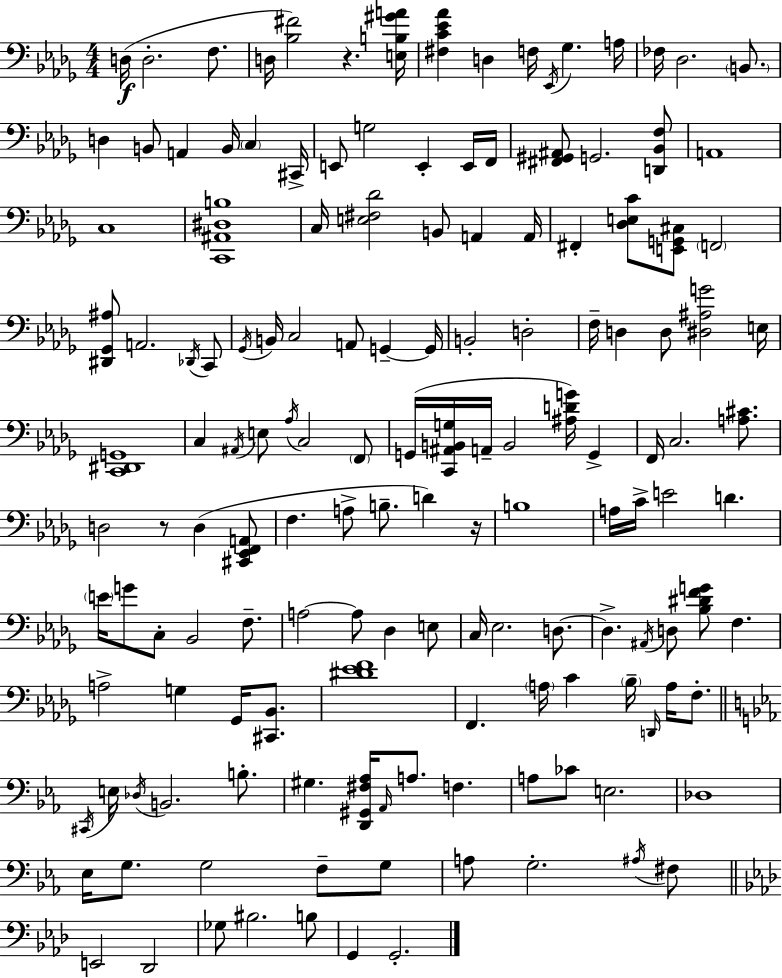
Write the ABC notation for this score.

X:1
T:
M:4/4
L:1/8
K:Bbm clef=bass
(!f!=D,/2 .=D,6 F,3/2 | =D,/2 [B,^F]4) z3 [=E,=B,^G=A]/2 | [^F,CEA]2 =D,2 =F,/2 {/E,,/2} G,3 =A,/2 | _F,/2 D,6 =B,,3/2 |
=D,2 =B,, =A,,2 =B,,/2 C,2 !accent!^C,,/2 | =E,, =G,4 .=E,,2 =E,,/2 F,,/2 | [^F,,^G,,^A,,] =G,,6 [=D,,B,,=F,] | =A,,8 |
C,8 | [C,,^A,,^D,=B,]8 | C,/2 [=E,^F,D]4 =B,, =A,,2 =A,,/2 | .^F,,2 [D,=E,C] [=E,,=G,,^C,] =F,,4 |
[^D,,G,,^A,] =A,,6 {/_D,,/2} C,, | {/G,,/2} =B,,/2 C,4 =A,, !tenuto!=G,,2- =G,,/2 | .=B,,4 .=D,4 | !tenuto!F,/2 =D,2 =D, [^D,^A,=G]4 =E,/2 |
[C,,^D,,=G,,]8 | C,2 {/^A,,/2} =E, {/_A,/2} C,4 F,, | (=G,,/2 [C,,^A,,=B,,=G,]/2 !tenuto!=A,,/2 =B,,4 [^A,=D=G]/2) !accent!=G,,2 | F,,/2 C,6 [=A,^C]3/2 |
=D,4 z (=D,2 [^C,,E,,F,,=A,,] | F,3 !accent!=A, !tenuto!=B,3/2 =D2) z/2 | =B,8 | =A,/2 !accent!C/2 =E4 =D3 |
=E/2 =G .C, B,,4 !tenuto!F,3/2 | =A,4- =A, D,2 =E, | C,/2 E,6 =D,3/2- | !accent!=D,3 {/^A,,/2} =D, [B,^DF=G] F,3 |
!accent!=A,4 =G,2 _G,,/2 [^C,,B,,]3/2 | [^DEF]8 | F,,3 =A,/2 C2 !tenuto!B,/2 {=D,,/2} =A,/2 .F,3/2 ||
K:Cm clef=bass
{/^C,,/2} =E,/2 {/_D,/2} =B,,6 .=B,3/2 | ^G,3 [D,,^G,,^F,A,]/2 {A,,/2} =A,3/2 =F,3 | =A, _C =E,6 | _D,8 |
E,/2 G,3/2 G,4 !tenuto!F, G, | =A, .G,6 {/^A,/2} ^F, ||
K:Ab clef=bass
=E,,4 D,,4 | _G, ^B,6 =B, | G,,2 .G,,6 |]